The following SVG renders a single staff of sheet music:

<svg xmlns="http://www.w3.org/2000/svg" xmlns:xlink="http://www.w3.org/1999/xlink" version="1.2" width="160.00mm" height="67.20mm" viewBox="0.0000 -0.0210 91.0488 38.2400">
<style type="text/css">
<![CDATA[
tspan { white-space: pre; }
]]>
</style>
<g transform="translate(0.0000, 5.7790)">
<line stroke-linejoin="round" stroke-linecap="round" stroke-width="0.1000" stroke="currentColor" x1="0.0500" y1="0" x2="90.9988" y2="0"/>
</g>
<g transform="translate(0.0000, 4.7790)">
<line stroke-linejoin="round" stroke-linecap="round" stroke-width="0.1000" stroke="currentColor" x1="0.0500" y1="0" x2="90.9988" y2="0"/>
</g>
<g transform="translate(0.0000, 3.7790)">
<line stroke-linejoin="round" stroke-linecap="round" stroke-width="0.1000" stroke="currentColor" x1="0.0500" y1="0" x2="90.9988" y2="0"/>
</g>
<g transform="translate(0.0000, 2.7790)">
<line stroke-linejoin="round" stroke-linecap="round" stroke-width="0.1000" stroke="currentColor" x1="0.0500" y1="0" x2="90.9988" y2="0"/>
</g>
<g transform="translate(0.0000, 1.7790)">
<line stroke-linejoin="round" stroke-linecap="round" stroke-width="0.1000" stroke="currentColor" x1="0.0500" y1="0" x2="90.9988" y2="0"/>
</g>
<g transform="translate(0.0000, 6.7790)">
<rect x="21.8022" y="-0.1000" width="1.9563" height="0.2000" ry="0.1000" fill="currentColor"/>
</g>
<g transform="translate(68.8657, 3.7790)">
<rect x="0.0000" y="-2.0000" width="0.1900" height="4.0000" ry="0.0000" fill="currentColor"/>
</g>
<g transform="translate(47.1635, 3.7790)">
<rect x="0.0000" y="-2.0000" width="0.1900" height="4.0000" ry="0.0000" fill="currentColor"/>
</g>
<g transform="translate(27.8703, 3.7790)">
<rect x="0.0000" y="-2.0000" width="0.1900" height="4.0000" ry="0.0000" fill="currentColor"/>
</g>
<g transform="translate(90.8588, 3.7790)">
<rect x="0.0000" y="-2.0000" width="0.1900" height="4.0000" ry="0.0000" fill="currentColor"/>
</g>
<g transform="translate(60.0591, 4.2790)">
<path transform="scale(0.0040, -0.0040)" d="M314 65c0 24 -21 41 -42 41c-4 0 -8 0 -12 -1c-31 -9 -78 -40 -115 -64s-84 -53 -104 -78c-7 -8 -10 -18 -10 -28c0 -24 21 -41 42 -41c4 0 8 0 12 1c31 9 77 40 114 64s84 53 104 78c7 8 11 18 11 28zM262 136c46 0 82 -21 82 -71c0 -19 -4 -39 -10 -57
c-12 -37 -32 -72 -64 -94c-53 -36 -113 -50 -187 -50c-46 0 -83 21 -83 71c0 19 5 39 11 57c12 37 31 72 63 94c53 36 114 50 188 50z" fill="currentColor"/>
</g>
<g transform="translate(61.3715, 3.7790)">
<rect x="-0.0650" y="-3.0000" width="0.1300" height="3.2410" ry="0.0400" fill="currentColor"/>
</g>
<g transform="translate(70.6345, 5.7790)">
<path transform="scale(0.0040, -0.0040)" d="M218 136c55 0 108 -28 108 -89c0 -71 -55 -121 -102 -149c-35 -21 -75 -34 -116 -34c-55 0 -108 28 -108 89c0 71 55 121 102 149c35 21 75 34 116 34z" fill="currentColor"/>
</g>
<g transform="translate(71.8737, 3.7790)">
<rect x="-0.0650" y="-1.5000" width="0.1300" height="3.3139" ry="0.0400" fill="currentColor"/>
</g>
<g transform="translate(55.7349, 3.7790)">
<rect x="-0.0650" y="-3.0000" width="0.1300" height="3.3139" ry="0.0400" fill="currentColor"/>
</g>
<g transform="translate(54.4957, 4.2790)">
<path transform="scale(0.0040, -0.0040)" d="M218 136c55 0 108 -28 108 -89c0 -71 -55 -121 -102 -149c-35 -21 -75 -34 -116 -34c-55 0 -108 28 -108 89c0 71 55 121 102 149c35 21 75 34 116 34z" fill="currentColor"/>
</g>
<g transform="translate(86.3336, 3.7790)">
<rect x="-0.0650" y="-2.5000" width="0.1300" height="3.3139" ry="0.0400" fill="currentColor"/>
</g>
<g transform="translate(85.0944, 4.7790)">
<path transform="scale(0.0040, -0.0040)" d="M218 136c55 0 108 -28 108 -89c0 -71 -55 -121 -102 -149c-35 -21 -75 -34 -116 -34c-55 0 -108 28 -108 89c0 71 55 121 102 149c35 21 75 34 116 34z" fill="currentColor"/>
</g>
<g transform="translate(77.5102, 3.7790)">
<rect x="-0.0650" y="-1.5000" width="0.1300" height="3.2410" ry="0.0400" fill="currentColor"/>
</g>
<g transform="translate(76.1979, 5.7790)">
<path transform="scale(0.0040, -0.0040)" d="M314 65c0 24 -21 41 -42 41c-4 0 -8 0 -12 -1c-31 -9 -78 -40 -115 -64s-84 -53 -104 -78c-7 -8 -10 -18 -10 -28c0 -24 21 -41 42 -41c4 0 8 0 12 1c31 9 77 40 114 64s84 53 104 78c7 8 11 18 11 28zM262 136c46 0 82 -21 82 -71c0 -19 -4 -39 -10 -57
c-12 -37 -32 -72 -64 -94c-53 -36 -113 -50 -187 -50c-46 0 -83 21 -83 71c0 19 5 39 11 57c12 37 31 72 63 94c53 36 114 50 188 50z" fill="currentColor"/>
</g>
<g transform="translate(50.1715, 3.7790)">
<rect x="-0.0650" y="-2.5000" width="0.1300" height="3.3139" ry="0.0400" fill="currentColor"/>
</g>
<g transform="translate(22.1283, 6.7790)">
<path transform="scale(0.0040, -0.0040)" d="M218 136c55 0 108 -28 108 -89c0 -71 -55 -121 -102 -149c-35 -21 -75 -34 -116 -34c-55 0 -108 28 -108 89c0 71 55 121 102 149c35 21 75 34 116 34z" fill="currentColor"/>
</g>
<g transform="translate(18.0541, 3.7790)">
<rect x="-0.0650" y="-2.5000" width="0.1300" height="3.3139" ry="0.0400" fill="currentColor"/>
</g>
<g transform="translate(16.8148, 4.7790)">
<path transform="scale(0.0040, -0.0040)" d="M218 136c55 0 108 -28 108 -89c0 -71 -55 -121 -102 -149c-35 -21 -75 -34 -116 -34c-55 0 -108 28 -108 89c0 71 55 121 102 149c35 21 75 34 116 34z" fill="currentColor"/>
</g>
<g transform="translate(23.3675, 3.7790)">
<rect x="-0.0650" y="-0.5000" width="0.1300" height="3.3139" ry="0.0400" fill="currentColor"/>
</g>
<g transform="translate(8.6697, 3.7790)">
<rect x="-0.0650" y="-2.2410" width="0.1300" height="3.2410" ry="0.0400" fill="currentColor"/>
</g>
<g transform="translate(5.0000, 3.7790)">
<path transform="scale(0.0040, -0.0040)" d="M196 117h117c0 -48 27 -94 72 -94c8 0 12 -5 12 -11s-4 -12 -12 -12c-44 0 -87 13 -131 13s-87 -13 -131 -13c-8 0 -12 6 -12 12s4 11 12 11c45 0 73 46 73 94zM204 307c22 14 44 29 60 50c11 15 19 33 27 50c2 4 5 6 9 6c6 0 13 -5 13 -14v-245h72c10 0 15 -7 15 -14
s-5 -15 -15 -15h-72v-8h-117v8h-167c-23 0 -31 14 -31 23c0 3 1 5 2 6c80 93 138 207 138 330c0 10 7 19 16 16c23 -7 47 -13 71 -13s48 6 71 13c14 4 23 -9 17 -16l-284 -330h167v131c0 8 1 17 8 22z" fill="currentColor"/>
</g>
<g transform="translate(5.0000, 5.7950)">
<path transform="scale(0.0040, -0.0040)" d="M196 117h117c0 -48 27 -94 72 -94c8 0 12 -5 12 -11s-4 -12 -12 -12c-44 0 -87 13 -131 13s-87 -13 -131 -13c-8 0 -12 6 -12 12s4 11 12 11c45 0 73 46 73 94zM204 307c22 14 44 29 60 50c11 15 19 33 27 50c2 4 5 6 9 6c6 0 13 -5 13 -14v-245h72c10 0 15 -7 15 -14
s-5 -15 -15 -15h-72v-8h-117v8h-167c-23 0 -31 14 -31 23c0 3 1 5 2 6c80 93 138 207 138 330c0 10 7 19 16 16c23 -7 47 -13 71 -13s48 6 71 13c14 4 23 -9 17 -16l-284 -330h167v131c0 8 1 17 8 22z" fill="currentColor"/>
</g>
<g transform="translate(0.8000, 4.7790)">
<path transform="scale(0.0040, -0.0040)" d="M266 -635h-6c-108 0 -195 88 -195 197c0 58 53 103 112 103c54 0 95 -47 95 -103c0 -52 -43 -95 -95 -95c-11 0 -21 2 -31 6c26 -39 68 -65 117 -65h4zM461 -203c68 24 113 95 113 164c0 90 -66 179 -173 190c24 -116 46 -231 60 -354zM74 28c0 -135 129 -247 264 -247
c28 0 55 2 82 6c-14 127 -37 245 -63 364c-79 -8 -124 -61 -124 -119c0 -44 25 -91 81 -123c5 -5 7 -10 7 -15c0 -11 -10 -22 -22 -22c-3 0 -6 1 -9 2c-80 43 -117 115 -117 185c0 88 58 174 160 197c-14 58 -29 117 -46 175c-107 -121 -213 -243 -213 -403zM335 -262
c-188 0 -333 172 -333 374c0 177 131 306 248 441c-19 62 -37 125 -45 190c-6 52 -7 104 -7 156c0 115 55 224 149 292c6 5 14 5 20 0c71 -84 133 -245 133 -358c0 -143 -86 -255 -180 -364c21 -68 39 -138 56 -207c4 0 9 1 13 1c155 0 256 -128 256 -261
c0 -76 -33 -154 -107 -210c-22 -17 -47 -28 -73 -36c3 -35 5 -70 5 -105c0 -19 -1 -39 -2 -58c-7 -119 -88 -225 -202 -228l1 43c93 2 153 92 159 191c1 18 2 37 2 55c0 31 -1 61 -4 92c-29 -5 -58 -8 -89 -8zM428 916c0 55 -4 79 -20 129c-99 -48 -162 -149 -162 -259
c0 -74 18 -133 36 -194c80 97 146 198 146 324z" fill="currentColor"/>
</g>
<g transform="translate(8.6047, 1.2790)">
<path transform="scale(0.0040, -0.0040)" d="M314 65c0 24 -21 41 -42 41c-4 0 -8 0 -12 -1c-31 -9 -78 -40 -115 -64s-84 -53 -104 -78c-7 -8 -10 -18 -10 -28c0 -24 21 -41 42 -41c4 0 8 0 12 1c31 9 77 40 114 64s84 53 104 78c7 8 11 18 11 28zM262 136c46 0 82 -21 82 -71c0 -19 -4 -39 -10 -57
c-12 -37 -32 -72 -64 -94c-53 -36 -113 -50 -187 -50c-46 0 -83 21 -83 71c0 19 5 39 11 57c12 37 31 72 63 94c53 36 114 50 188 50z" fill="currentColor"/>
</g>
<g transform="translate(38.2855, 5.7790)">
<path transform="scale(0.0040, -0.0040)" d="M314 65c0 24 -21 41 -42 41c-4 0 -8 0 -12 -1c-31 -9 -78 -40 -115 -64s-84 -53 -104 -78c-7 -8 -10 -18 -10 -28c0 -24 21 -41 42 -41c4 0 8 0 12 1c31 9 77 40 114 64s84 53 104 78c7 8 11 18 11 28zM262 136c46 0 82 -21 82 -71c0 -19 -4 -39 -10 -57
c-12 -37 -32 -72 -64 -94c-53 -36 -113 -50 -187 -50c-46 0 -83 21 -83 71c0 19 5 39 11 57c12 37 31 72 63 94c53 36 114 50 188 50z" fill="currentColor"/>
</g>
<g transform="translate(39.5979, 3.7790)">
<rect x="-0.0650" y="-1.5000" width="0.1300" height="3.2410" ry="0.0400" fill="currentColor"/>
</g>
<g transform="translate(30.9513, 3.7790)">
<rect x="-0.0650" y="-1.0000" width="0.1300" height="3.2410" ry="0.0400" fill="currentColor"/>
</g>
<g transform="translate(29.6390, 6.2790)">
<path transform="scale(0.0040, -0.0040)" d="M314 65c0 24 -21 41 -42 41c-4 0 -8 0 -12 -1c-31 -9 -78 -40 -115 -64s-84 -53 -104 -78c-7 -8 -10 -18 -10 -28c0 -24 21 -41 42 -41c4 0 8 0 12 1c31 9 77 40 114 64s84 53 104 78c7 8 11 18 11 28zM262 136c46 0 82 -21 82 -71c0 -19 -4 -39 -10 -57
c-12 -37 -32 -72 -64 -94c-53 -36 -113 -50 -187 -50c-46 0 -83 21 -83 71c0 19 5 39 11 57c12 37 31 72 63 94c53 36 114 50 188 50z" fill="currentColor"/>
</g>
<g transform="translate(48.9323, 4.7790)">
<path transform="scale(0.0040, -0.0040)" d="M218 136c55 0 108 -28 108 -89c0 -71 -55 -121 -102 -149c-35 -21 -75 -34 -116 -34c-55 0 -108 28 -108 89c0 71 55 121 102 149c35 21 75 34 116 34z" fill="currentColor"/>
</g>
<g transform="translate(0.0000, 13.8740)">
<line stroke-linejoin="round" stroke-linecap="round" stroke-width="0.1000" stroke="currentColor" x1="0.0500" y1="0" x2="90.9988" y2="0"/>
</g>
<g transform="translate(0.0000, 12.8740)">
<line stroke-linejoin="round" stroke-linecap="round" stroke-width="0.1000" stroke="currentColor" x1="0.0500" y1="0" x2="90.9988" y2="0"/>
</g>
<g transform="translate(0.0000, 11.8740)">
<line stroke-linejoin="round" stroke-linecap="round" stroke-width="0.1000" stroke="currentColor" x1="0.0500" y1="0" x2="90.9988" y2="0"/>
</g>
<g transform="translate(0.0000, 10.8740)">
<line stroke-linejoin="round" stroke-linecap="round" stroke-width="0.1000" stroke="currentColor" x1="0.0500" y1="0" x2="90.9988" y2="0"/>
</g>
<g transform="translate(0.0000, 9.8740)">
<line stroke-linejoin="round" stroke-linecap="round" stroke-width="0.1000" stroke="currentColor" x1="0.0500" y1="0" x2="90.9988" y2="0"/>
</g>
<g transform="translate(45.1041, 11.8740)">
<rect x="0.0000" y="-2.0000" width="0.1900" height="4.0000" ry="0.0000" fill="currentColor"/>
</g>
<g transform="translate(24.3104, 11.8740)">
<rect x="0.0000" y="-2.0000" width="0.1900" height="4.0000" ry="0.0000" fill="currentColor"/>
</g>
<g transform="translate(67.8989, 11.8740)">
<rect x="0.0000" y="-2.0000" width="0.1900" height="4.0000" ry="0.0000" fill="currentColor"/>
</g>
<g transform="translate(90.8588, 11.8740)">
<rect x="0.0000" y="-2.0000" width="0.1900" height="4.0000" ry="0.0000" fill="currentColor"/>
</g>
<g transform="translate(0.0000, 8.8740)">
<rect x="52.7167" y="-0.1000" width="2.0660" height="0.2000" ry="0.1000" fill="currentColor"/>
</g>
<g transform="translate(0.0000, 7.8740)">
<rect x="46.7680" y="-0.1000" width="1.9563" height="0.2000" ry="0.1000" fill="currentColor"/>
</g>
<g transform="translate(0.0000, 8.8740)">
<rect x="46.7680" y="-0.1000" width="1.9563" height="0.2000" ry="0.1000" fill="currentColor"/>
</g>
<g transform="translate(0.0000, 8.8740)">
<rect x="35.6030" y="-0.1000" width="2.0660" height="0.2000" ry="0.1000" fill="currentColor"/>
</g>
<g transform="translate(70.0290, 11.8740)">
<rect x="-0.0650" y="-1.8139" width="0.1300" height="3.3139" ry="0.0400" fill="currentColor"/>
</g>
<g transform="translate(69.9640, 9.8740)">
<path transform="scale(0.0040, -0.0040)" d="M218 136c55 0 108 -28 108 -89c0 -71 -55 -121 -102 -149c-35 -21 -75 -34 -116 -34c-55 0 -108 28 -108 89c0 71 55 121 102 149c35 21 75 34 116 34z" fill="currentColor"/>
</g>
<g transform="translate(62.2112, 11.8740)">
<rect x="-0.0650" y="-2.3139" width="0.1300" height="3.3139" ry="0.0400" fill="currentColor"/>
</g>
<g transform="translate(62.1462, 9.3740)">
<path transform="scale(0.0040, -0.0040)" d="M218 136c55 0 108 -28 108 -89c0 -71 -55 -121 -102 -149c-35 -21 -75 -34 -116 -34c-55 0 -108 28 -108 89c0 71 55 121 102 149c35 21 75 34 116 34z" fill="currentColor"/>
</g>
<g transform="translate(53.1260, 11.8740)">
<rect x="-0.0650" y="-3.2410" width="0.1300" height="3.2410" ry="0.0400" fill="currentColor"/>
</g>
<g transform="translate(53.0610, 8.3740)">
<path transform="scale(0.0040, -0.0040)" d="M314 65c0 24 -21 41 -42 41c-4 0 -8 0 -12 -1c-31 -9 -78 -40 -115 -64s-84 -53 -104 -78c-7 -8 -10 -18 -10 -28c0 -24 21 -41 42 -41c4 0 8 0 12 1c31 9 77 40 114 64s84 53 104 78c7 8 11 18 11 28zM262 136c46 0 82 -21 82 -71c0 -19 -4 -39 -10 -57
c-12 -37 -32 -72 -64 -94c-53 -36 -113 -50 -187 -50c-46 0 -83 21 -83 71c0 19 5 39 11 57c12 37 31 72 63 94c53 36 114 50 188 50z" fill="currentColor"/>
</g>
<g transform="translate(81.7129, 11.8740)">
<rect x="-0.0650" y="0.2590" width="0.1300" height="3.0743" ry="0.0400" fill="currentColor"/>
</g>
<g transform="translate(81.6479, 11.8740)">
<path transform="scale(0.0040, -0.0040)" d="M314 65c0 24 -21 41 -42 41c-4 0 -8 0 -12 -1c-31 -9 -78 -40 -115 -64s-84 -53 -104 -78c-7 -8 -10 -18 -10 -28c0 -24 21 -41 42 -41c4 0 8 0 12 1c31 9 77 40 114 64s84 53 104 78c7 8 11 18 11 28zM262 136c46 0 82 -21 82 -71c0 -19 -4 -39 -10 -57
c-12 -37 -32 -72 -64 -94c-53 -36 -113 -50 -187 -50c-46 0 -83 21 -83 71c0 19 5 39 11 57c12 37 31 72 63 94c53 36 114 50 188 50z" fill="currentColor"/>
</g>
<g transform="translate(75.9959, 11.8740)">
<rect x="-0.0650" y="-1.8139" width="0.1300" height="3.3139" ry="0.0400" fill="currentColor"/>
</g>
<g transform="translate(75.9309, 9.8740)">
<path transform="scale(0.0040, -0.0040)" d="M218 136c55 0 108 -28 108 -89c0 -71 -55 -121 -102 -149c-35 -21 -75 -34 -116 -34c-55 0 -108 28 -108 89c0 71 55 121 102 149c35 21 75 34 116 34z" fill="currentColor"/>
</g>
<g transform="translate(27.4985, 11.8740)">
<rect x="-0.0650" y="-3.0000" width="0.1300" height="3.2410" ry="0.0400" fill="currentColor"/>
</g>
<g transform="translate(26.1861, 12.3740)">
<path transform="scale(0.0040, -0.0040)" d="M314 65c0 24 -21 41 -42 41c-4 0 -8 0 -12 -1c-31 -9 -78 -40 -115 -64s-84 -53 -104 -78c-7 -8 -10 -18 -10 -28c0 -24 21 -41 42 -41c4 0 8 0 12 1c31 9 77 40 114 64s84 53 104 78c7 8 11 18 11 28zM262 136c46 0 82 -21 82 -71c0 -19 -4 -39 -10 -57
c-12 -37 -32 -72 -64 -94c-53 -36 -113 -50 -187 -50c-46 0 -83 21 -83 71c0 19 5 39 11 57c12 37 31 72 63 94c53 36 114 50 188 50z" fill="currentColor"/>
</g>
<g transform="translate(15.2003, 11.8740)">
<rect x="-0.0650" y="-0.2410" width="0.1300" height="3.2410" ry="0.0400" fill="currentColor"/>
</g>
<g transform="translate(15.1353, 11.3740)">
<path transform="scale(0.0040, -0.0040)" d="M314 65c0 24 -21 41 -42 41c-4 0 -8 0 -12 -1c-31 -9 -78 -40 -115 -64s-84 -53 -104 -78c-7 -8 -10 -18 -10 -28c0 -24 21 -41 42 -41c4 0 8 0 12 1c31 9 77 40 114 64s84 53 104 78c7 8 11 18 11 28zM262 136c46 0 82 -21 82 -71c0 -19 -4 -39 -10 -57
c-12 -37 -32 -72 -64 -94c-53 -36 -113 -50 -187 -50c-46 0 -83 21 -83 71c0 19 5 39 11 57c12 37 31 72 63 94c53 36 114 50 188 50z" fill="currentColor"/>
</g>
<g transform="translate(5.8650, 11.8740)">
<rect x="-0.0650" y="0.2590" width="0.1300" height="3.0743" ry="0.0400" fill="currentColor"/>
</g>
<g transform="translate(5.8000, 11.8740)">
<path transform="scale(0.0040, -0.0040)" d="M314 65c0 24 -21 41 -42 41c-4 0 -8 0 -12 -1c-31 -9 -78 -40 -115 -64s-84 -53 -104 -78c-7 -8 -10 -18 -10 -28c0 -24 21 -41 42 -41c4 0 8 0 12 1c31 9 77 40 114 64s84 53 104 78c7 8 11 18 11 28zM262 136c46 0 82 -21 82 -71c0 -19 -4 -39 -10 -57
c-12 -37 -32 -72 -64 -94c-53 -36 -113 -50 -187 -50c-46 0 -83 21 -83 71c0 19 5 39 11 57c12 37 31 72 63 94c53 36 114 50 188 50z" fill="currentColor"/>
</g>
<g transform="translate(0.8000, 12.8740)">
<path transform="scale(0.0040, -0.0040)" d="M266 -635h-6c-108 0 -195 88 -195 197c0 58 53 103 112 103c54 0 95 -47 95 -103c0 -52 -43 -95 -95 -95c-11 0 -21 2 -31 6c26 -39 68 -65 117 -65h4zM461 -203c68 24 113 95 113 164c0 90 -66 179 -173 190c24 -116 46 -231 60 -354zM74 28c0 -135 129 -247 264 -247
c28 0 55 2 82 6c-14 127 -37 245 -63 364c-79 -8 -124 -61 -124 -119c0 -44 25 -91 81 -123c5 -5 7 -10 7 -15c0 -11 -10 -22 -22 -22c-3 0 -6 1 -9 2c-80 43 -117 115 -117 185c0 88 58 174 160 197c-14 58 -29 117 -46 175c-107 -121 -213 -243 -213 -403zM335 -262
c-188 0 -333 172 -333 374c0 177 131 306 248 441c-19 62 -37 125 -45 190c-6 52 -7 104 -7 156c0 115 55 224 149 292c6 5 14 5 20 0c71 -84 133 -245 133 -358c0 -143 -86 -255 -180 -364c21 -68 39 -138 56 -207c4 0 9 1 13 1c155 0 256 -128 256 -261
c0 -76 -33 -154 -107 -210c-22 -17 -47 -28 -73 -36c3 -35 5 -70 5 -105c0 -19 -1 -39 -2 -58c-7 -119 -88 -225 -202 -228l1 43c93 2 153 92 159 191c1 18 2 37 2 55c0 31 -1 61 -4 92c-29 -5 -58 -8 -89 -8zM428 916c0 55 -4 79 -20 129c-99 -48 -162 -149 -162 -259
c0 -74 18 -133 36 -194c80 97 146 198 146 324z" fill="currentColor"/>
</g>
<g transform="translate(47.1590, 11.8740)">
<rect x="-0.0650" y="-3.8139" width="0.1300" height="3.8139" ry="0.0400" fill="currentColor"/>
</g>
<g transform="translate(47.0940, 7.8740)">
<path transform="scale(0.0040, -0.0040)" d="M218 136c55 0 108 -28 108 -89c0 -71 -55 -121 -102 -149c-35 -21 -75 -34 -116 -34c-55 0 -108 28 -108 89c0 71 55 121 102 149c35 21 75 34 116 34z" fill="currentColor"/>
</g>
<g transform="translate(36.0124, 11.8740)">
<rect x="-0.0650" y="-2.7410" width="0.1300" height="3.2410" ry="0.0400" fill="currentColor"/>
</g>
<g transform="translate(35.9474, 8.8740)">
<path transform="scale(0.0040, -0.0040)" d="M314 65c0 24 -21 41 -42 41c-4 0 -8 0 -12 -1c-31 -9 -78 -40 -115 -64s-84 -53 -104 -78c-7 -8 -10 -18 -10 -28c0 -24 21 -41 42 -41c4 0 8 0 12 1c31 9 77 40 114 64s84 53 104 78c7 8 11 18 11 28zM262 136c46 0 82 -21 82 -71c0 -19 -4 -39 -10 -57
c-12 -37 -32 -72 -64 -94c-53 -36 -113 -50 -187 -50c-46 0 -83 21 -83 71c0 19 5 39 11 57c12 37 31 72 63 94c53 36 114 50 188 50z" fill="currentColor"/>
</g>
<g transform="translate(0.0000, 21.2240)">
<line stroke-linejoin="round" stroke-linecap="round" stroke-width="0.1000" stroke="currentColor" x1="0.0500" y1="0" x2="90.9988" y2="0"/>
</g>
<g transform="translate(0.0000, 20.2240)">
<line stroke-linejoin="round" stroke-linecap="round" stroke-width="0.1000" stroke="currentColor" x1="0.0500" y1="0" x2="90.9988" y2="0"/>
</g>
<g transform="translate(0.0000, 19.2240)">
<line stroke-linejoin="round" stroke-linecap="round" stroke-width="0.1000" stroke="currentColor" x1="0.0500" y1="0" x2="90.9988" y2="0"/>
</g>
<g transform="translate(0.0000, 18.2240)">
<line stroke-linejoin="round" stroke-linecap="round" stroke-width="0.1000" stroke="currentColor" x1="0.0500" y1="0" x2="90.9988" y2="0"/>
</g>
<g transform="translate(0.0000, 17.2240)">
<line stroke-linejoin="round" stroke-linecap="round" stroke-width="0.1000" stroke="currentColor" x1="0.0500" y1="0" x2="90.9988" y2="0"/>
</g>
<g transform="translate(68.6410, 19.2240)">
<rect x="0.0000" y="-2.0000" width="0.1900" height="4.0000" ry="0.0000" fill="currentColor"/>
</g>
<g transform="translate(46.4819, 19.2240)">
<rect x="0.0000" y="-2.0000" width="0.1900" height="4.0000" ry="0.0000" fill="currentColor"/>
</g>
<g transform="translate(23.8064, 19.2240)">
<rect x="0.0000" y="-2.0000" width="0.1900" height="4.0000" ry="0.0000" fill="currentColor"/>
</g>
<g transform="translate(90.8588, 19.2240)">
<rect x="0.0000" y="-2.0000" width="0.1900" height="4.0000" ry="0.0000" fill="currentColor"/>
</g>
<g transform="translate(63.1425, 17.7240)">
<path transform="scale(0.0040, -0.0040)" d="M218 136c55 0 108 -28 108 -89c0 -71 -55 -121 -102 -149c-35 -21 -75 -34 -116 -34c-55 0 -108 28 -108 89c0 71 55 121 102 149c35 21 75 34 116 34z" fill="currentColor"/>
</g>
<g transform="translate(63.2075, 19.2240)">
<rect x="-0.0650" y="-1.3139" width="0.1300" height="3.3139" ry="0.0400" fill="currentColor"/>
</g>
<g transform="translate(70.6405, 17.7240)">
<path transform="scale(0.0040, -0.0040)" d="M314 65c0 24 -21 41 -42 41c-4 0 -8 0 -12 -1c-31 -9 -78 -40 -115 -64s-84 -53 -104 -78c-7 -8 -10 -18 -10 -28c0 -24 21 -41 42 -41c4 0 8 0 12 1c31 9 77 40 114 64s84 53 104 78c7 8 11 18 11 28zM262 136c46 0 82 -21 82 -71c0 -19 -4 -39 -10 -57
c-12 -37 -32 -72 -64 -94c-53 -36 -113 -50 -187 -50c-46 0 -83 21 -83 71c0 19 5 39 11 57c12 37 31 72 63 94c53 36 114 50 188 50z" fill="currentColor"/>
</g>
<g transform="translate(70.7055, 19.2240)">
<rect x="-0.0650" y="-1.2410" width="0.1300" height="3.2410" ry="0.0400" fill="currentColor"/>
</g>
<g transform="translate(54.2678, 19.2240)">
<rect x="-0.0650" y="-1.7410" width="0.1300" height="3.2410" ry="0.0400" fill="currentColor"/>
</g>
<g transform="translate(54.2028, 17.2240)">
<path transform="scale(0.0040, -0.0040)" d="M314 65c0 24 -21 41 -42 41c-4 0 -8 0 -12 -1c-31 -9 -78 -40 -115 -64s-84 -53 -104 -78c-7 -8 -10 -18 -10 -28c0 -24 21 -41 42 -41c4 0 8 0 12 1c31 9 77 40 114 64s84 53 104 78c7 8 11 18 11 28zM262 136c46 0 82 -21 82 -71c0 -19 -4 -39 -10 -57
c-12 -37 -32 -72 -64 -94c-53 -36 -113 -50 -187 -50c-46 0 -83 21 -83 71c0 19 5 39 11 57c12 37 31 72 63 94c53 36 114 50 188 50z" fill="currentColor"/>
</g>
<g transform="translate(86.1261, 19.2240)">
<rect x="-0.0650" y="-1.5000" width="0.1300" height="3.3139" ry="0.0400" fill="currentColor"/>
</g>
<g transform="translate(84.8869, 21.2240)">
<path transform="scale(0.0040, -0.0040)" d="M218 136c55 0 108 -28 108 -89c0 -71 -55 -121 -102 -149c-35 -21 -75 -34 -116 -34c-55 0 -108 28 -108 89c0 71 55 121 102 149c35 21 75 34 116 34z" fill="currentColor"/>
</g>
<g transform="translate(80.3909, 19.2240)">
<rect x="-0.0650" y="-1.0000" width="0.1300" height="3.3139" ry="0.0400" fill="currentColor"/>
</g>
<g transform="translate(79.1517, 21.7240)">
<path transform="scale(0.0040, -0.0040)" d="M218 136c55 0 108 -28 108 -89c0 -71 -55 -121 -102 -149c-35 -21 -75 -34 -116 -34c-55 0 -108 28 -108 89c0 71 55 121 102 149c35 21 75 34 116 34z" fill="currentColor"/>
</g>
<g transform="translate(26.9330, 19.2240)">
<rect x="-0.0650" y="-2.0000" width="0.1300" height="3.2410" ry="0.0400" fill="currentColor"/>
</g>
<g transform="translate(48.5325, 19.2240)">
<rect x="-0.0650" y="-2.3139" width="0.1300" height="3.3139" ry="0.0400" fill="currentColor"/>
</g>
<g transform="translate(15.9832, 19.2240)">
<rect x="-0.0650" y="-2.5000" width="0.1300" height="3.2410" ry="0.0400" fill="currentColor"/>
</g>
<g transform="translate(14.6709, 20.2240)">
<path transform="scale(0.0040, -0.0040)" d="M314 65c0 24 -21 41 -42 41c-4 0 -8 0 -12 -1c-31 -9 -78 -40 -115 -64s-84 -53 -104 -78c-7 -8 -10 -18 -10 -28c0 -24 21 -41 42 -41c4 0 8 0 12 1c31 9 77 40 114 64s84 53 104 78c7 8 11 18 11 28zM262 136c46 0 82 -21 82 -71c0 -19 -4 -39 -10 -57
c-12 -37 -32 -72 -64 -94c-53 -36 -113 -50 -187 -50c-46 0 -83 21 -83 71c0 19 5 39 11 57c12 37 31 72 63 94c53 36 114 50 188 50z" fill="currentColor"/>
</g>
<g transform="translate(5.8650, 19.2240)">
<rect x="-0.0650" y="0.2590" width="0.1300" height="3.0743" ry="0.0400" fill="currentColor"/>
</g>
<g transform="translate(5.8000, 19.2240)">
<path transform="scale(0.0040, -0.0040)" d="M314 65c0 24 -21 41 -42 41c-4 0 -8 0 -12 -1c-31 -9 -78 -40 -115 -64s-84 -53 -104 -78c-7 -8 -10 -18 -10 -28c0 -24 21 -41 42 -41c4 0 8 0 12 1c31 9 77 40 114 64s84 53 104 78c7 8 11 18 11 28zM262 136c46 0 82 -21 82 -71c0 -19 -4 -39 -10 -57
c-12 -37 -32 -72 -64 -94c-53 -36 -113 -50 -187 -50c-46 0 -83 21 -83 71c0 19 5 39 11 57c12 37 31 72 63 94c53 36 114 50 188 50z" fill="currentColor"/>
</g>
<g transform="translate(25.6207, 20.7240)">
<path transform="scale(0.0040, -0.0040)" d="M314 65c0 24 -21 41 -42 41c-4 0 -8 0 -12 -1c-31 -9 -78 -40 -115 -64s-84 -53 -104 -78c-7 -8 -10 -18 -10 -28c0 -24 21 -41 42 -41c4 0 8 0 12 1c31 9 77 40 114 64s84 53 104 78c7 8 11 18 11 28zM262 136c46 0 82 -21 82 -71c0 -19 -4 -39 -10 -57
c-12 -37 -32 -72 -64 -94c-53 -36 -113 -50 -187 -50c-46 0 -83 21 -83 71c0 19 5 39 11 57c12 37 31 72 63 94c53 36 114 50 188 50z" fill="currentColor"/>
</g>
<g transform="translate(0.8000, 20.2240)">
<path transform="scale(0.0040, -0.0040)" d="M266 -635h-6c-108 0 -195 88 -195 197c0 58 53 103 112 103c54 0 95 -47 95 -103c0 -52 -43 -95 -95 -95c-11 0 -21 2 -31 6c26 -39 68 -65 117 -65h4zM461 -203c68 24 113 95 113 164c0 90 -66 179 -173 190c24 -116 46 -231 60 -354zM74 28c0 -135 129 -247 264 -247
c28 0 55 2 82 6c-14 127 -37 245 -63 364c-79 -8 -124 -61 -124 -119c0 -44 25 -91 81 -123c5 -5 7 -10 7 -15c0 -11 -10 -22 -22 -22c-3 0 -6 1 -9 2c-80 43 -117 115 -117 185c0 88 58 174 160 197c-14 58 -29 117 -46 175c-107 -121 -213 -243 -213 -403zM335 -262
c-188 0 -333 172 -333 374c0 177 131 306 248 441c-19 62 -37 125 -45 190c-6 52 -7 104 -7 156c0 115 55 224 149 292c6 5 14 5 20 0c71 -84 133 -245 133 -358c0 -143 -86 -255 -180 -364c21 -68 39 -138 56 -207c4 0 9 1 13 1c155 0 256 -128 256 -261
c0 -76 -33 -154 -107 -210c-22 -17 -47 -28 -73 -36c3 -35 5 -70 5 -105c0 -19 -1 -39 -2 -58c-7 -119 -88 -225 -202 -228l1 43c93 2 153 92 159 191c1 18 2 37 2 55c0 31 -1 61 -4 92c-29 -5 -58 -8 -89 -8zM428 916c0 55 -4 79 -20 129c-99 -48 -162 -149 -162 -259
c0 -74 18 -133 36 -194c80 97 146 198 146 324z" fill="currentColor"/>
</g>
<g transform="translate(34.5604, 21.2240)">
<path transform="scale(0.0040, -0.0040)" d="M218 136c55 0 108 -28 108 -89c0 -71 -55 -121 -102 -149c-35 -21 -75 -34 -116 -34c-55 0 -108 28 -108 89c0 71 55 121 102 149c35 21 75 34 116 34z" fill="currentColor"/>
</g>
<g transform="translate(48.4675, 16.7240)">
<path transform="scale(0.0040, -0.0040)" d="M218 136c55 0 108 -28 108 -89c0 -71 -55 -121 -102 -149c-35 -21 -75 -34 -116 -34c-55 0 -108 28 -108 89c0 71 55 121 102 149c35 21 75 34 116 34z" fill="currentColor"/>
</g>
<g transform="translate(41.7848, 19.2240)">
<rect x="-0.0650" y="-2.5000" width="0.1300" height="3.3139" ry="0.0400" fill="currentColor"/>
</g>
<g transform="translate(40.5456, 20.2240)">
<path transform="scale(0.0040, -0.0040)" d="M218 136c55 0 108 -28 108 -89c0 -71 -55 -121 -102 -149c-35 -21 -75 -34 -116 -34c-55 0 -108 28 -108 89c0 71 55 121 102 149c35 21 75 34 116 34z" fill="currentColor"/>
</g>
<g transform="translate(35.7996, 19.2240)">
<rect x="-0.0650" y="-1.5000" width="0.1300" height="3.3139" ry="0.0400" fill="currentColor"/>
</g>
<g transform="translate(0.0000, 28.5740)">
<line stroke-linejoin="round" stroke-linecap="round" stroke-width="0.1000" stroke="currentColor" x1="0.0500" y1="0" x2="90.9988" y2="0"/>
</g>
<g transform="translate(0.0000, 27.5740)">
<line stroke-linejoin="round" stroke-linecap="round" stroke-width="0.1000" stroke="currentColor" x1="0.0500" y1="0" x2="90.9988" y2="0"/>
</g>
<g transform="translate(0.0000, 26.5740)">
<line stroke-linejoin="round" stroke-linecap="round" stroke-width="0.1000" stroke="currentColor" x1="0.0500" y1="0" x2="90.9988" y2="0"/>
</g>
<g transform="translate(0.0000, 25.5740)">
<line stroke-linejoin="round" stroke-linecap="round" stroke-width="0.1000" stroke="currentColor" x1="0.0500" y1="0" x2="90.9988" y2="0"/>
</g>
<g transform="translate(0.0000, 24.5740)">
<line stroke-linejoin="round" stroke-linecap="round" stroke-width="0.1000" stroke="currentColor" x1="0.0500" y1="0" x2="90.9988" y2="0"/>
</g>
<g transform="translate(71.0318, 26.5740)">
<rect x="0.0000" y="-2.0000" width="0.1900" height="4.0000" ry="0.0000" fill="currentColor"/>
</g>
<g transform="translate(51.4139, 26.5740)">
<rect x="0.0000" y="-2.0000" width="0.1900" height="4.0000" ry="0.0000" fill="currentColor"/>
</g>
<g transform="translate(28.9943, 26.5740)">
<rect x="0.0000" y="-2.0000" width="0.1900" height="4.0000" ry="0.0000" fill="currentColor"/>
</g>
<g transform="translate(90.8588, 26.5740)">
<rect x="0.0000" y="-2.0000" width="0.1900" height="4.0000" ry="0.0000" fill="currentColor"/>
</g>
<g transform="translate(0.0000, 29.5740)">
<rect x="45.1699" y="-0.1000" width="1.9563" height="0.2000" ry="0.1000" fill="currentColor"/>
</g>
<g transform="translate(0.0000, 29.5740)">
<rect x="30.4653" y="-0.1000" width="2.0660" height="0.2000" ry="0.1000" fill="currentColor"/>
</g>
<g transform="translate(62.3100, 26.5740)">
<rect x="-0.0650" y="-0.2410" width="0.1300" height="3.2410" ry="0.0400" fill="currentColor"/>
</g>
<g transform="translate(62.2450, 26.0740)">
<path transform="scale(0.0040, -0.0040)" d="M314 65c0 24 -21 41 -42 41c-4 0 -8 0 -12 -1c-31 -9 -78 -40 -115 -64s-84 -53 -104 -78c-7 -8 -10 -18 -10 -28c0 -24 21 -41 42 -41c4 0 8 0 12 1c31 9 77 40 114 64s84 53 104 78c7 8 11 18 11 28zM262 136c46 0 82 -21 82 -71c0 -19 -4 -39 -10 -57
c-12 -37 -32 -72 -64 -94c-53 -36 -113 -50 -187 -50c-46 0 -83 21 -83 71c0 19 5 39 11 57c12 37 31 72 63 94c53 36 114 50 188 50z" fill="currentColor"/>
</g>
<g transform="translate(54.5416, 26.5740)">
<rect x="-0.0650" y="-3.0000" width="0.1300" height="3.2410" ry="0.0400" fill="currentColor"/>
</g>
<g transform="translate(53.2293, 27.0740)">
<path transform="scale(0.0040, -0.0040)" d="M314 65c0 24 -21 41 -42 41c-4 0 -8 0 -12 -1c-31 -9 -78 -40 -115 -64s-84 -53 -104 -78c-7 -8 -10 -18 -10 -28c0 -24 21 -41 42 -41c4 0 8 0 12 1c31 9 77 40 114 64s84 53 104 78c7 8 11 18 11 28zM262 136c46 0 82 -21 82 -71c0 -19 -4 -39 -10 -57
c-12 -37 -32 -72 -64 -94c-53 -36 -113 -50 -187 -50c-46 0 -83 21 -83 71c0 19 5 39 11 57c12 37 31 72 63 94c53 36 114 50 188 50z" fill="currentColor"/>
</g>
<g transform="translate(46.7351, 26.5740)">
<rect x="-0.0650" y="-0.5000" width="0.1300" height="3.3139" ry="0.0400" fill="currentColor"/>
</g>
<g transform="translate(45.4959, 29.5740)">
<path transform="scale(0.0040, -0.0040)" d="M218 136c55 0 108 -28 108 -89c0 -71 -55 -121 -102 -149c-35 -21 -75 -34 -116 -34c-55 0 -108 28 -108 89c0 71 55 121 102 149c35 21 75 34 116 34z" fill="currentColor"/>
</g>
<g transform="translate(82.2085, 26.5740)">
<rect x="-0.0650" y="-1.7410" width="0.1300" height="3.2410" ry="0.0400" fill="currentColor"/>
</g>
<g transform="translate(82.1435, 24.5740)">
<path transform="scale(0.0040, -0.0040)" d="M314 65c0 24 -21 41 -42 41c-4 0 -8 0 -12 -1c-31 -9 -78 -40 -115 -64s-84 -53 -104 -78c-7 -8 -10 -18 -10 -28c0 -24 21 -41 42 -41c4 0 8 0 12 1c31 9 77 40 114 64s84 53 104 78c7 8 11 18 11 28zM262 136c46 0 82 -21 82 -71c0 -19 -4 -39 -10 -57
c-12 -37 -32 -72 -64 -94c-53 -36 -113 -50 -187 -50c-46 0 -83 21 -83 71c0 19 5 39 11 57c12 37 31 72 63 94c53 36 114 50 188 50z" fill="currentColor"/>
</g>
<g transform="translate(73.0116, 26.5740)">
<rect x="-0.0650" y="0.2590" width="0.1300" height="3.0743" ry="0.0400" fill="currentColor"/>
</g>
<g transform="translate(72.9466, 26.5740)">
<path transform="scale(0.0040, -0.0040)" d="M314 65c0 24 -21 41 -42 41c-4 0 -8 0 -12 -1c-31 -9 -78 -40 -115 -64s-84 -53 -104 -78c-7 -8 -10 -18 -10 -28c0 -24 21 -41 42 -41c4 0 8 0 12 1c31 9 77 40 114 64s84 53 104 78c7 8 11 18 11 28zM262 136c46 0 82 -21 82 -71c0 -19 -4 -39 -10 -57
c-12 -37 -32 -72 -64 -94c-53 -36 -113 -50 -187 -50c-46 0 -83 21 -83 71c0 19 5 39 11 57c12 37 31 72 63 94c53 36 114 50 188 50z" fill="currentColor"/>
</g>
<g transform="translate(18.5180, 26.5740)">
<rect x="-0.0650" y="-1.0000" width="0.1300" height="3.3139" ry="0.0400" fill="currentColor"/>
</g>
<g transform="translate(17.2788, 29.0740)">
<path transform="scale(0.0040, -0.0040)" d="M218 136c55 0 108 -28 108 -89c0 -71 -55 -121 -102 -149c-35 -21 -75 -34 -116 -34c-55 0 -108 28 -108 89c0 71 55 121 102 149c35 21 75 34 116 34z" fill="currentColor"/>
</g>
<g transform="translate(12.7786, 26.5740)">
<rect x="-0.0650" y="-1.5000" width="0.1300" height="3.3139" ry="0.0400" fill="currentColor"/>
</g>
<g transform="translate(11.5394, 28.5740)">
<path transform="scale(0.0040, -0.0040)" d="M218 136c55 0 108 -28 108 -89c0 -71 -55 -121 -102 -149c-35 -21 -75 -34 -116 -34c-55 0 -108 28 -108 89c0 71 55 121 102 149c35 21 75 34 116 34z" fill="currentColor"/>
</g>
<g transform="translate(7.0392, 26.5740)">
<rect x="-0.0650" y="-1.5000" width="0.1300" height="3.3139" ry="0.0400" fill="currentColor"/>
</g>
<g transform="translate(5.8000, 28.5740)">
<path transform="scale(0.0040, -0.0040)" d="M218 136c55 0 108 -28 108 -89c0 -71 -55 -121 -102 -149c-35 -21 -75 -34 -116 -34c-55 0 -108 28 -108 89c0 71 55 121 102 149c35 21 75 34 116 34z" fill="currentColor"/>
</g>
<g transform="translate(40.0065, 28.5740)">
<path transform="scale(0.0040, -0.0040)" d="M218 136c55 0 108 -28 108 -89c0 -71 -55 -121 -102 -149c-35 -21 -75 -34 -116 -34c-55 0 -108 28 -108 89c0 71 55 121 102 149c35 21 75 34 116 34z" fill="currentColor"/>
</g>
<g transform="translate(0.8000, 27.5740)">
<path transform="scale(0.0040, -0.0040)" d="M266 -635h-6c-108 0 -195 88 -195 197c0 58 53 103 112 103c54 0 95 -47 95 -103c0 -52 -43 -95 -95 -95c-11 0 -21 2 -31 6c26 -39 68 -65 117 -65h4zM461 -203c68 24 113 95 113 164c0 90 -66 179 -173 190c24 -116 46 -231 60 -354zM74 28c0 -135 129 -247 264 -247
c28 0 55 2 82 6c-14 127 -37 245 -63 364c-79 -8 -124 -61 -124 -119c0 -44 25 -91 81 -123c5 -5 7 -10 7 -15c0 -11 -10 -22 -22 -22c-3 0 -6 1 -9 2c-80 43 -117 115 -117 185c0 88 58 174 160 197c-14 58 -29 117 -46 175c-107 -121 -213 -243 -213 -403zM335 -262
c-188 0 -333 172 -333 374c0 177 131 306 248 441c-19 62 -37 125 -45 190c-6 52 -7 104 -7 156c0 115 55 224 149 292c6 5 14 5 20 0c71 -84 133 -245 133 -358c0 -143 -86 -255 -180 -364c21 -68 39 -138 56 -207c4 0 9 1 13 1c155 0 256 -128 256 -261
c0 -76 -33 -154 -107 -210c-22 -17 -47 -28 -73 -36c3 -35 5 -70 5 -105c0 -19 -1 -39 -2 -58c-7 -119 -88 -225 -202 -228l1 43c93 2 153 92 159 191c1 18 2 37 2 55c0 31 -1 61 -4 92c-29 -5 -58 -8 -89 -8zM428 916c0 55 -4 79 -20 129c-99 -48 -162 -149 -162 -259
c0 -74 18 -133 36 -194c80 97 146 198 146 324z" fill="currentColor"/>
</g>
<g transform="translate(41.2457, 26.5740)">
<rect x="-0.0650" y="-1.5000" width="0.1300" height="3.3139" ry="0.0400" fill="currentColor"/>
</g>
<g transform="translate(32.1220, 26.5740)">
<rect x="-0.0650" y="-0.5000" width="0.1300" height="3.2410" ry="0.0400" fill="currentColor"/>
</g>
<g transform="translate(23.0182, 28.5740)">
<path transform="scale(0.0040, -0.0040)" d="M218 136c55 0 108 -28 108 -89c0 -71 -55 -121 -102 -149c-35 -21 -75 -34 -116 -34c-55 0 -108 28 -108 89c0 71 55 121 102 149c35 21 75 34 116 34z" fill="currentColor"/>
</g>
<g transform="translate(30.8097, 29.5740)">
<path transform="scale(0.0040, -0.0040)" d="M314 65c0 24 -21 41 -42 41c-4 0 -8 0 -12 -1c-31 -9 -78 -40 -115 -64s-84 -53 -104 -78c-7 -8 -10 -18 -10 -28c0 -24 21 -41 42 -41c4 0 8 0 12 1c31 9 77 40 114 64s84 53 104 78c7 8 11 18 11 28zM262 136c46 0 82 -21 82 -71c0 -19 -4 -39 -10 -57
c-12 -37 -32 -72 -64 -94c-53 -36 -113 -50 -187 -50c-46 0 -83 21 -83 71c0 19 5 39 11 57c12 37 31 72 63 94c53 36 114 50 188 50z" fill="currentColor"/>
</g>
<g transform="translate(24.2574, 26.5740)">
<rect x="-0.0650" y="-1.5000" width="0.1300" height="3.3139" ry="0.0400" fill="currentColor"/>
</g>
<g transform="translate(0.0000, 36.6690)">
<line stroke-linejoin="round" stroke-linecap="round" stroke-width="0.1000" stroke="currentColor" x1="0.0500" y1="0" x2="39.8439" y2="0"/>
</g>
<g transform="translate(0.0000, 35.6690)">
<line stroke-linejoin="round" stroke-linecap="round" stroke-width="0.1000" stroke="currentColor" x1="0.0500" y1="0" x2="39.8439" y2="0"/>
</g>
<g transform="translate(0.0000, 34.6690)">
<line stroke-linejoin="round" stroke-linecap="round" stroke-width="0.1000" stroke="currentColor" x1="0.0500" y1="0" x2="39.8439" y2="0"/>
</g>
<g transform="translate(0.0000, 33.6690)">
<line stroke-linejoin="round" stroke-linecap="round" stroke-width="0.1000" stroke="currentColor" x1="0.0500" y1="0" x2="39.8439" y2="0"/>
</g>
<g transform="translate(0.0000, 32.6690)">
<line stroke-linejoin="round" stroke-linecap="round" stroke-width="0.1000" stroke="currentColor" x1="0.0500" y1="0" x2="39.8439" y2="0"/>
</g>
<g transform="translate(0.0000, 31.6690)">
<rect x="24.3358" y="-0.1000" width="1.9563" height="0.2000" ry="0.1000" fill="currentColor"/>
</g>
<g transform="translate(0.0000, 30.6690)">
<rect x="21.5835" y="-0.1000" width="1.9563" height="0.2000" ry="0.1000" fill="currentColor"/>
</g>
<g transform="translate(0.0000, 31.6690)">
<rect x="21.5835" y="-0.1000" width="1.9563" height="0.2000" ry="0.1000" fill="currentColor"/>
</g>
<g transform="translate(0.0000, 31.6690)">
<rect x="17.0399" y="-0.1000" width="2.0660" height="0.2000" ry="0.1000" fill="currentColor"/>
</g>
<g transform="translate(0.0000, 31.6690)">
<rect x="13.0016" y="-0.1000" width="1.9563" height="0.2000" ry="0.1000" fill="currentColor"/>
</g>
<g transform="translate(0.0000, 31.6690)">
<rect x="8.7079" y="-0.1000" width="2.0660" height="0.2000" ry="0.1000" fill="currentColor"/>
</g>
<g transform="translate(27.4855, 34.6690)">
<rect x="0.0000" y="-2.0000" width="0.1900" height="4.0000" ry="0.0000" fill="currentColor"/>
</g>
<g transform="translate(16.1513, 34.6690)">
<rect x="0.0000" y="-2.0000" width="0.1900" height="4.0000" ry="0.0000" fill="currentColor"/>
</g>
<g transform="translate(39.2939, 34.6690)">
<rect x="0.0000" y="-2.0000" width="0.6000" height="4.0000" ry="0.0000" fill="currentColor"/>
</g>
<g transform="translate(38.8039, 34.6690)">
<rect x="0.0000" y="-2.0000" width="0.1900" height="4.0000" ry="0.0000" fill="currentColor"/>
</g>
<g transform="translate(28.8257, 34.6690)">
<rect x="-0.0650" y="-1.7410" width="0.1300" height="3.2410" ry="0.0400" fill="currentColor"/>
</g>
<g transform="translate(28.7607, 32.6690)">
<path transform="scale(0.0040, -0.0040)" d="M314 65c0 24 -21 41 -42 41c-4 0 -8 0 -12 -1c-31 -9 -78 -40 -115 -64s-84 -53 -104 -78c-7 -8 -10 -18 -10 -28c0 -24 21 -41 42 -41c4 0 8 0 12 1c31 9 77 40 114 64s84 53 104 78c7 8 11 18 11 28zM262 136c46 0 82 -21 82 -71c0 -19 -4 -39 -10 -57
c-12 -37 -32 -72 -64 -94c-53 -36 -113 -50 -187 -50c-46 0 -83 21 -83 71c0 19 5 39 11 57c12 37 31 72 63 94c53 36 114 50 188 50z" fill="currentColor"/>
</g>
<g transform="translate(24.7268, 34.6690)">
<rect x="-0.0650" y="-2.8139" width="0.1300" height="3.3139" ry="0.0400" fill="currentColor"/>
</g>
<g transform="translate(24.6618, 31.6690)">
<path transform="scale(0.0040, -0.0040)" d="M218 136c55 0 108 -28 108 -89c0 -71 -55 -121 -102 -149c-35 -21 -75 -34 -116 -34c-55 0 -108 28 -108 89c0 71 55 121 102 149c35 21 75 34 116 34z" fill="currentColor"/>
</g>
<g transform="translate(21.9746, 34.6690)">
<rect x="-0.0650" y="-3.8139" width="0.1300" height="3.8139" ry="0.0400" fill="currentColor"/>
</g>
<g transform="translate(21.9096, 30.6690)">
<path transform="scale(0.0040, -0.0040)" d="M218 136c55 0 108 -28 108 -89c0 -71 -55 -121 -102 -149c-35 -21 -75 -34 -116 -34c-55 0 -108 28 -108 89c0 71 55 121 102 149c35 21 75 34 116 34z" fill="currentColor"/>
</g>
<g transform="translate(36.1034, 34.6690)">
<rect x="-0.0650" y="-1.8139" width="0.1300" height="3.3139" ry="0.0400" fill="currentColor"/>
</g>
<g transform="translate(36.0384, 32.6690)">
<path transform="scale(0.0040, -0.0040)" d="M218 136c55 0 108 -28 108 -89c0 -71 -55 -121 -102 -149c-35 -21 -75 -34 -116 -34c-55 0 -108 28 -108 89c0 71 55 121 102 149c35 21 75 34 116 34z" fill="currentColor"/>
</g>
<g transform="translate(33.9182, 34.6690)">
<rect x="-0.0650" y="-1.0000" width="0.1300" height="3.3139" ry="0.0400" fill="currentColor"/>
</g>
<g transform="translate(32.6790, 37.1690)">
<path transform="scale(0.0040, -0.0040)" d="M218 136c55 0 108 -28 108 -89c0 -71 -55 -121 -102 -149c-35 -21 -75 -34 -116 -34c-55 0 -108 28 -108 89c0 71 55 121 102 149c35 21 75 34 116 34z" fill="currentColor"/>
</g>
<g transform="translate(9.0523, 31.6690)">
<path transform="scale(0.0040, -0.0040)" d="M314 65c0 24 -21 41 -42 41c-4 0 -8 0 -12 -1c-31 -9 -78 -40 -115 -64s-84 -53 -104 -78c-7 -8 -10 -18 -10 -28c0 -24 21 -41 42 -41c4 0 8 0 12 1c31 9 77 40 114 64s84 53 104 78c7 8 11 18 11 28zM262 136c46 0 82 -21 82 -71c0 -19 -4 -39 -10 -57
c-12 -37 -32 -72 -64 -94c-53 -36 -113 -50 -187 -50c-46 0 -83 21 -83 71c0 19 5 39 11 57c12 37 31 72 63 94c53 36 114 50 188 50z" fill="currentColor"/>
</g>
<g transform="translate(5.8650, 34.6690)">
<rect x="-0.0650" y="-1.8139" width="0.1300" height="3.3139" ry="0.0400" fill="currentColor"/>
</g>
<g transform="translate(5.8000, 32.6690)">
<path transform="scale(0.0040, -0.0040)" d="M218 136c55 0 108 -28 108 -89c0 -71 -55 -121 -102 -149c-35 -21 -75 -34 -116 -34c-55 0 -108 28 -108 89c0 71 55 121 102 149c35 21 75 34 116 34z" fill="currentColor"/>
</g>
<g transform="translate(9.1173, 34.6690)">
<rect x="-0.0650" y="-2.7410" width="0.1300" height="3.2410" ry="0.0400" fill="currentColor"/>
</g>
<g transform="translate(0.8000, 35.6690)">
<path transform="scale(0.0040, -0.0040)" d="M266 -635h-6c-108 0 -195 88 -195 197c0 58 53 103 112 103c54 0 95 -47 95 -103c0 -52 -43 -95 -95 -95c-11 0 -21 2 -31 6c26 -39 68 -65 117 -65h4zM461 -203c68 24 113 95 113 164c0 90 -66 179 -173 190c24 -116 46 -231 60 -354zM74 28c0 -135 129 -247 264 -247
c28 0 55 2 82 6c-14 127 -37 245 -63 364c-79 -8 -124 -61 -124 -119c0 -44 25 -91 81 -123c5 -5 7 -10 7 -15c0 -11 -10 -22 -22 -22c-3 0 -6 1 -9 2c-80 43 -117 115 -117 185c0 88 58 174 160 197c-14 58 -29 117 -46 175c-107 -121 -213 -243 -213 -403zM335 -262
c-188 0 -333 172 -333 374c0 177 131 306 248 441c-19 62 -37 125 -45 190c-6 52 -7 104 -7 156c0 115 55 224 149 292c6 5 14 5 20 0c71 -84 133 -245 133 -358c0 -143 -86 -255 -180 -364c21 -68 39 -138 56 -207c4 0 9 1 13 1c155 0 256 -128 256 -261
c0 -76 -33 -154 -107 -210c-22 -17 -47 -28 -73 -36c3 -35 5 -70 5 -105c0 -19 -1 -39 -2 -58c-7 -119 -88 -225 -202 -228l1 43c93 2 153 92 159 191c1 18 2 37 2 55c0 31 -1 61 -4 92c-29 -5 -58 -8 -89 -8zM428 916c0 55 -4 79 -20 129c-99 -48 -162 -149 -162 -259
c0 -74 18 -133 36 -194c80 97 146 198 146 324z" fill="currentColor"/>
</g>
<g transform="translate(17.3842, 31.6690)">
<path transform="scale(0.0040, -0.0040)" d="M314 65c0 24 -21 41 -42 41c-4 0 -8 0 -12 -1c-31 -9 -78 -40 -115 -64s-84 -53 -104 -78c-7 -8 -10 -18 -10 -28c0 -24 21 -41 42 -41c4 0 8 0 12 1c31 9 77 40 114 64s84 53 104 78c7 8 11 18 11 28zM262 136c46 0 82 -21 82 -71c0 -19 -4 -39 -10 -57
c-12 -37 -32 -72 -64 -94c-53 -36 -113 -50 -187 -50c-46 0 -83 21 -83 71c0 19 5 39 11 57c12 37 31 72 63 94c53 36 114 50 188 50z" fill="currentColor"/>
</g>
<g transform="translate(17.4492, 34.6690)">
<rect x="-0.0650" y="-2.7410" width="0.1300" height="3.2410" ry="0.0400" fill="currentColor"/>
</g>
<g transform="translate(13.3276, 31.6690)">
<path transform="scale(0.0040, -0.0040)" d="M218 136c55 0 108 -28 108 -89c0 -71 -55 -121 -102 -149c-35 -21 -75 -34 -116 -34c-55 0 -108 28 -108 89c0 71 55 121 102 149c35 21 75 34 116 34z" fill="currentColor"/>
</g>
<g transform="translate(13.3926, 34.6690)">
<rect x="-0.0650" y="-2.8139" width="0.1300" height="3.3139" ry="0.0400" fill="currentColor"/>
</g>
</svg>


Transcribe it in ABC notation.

X:1
T:
M:4/4
L:1/8
K:C
g4 G2 C2 | D4 E4 | G2 A2 A4 | E2 E4 G2 |
B4 c4 | A4 a4 | c'2 b4 g2 | f2 f2 B4 |
B4 G4 | F4 E2 G2 | g2 f4 e2 | e4 D2 E2 |
E2 E2 D2 E2 | C4 E2 C2 | A4 c4 | B4 f4 |
f2 a4 a2 | a4 c'2 a2 | f4 D2 f2 |]